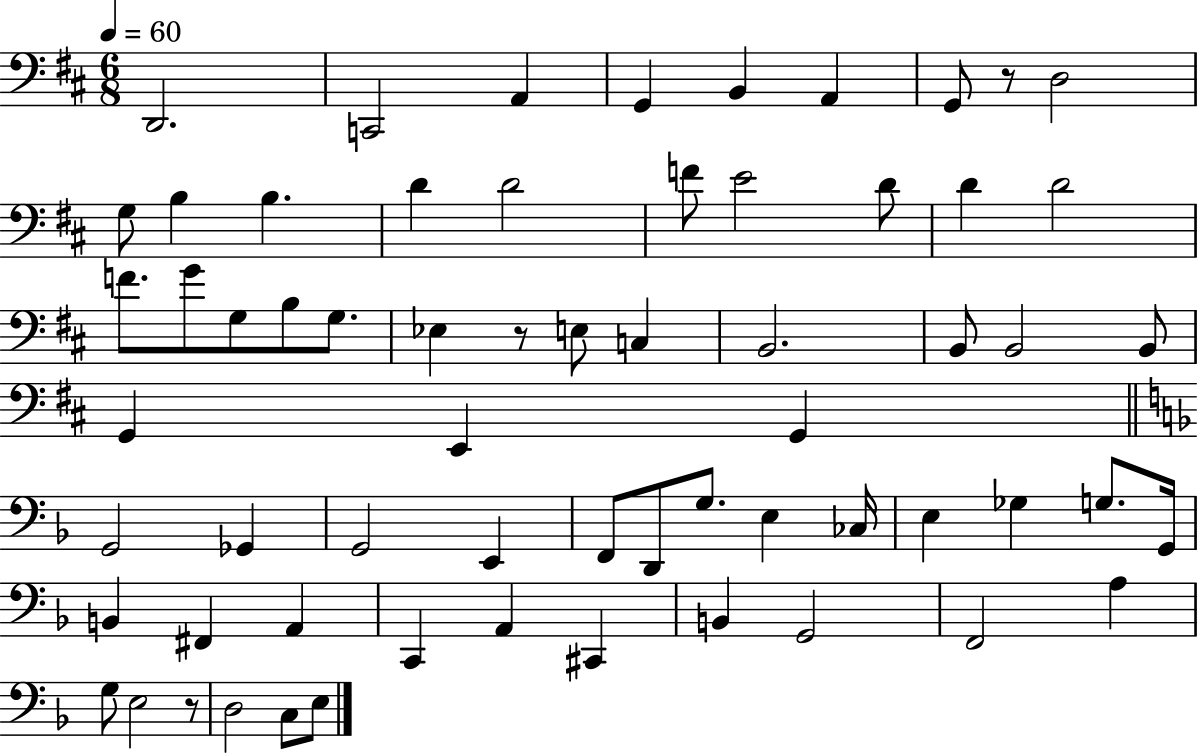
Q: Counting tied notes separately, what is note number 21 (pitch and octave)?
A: G3